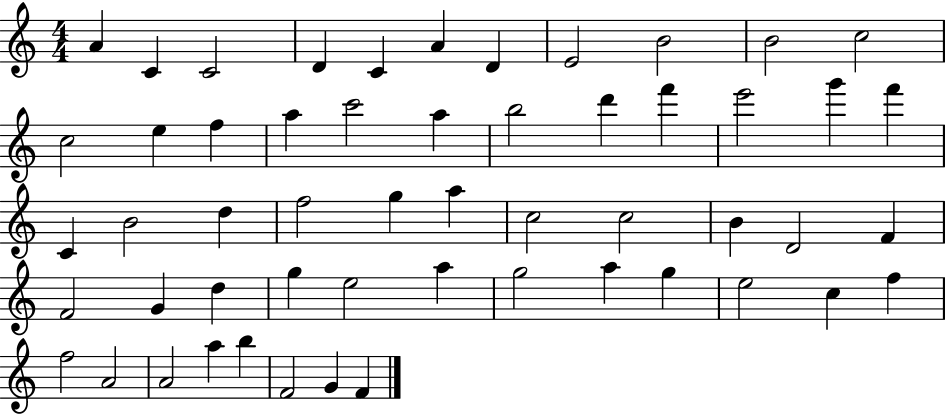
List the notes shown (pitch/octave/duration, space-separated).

A4/q C4/q C4/h D4/q C4/q A4/q D4/q E4/h B4/h B4/h C5/h C5/h E5/q F5/q A5/q C6/h A5/q B5/h D6/q F6/q E6/h G6/q F6/q C4/q B4/h D5/q F5/h G5/q A5/q C5/h C5/h B4/q D4/h F4/q F4/h G4/q D5/q G5/q E5/h A5/q G5/h A5/q G5/q E5/h C5/q F5/q F5/h A4/h A4/h A5/q B5/q F4/h G4/q F4/q